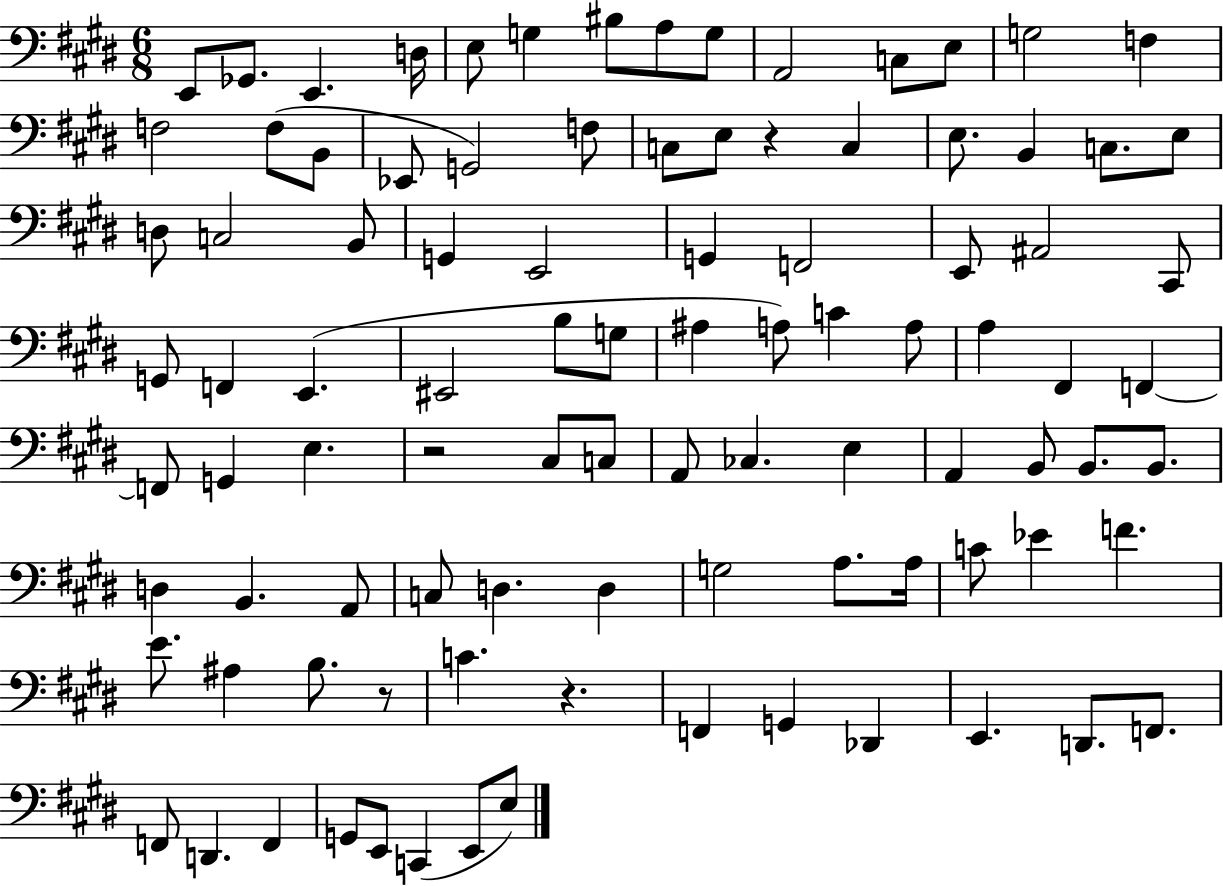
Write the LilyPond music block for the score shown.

{
  \clef bass
  \numericTimeSignature
  \time 6/8
  \key e \major
  e,8 ges,8. e,4. d16 | e8 g4 bis8 a8 g8 | a,2 c8 e8 | g2 f4 | \break f2 f8( b,8 | ees,8 g,2) f8 | c8 e8 r4 c4 | e8. b,4 c8. e8 | \break d8 c2 b,8 | g,4 e,2 | g,4 f,2 | e,8 ais,2 cis,8 | \break g,8 f,4 e,4.( | eis,2 b8 g8 | ais4 a8) c'4 a8 | a4 fis,4 f,4~ | \break f,8 g,4 e4. | r2 cis8 c8 | a,8 ces4. e4 | a,4 b,8 b,8. b,8. | \break d4 b,4. a,8 | c8 d4. d4 | g2 a8. a16 | c'8 ees'4 f'4. | \break e'8. ais4 b8. r8 | c'4. r4. | f,4 g,4 des,4 | e,4. d,8. f,8. | \break f,8 d,4. f,4 | g,8 e,8 c,4( e,8 e8) | \bar "|."
}